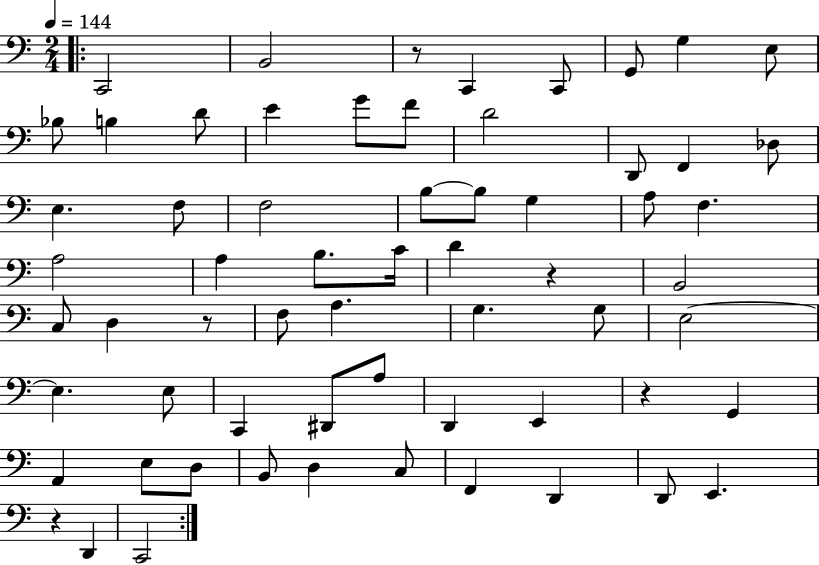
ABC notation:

X:1
T:
M:2/4
L:1/8
Q:1/4=144
K:C clef=bass
|: C,,4 | B,,4 | z C,,2 C,, | G,, G,2 E, |
_B, =B,2 D | E2 G F | D4 | D,, F,,2 _D, |
E,3 F, | F,4 | B,- B, G,2 | A, F,3 |
A,4 | A,2 B,3/2 C/2 | D2 z2 | B,,4 |
C, D,2 z | F, A,3 | G,3 G, | E,4- |
E,3 E, | C,,2 ^D,, A, | D,,2 E,,2 | z2 G,,2 |
A,,2 E, D, | B,, D,2 C, | F,,2 D,,2 | D,, E,,3 |
z2 D,,2 | C,,4 :|